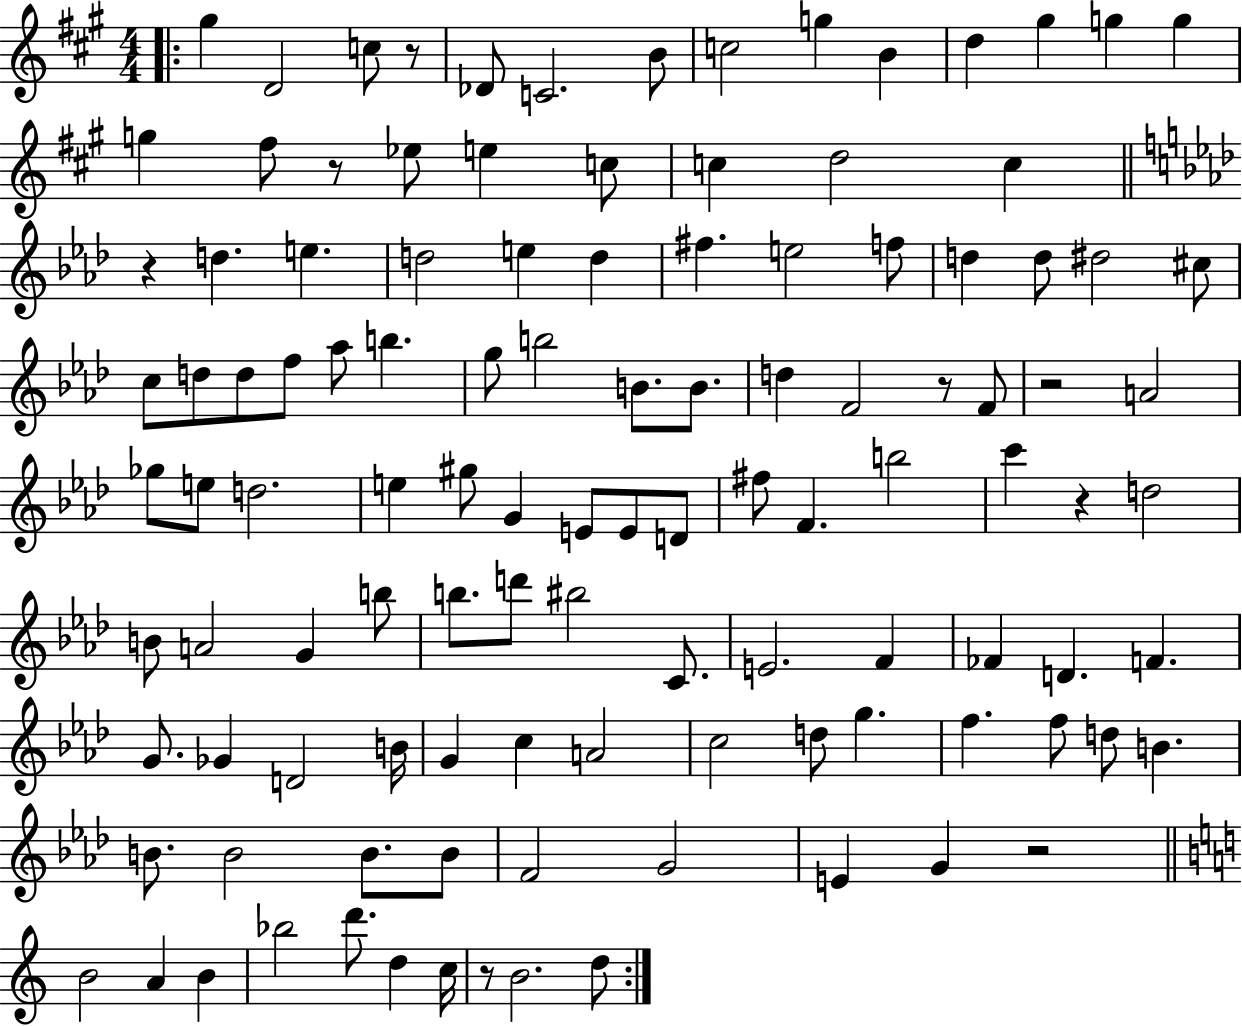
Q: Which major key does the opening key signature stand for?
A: A major